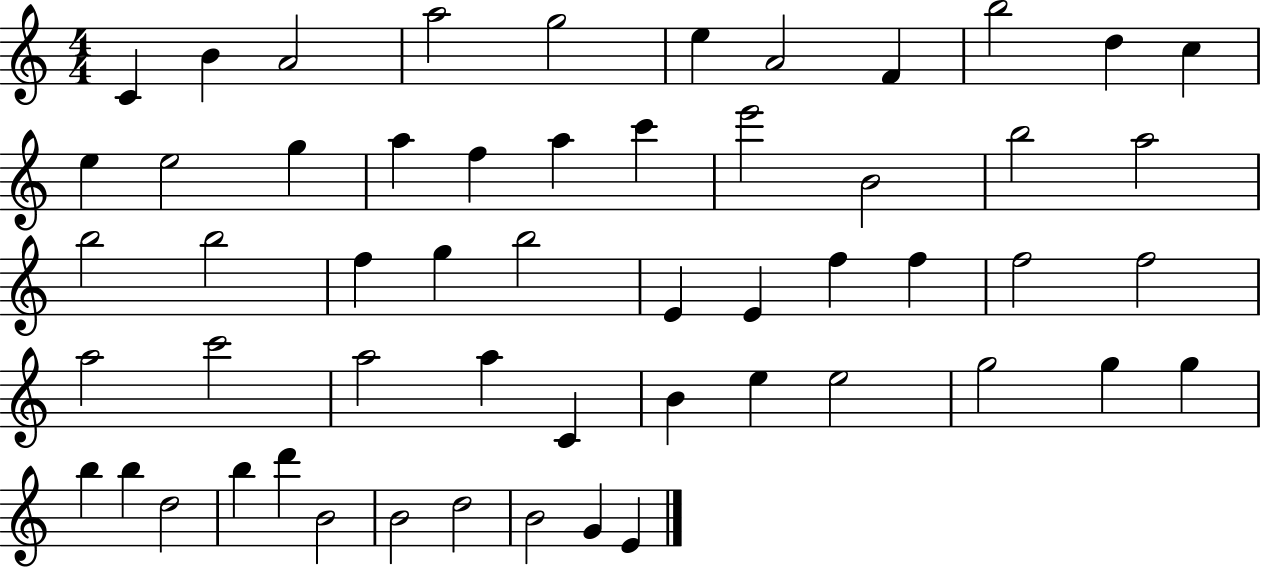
X:1
T:
M:4/4
L:1/8
K:C
C2 B2 A4 | a4 g4 | e2 A4 F2 | b4 d2 c2 |
e2 e4 g2 | a2 f2 a2 c'2 | e'4 B4 | b4 a4 |
b4 b4 | f2 g2 b4 | E2 E2 f2 f2 | f4 f4 |
a4 c'4 | a4 a2 C2 | B2 e2 e4 | g4 g2 g2 |
b2 b2 d4 | b2 d'2 B4 | B4 d4 | B4 G2 E2 |]